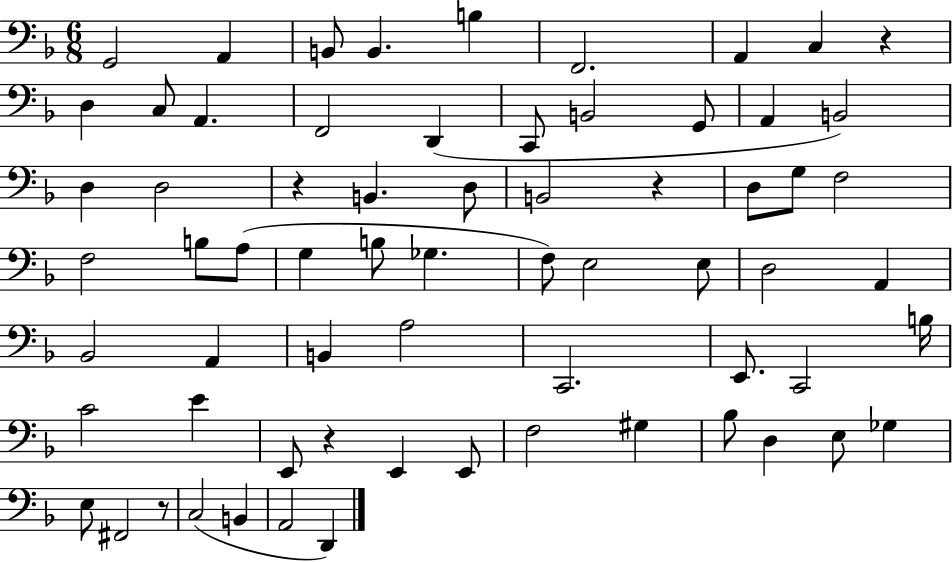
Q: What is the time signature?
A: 6/8